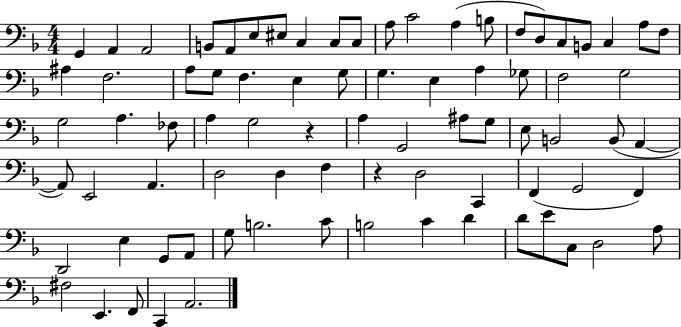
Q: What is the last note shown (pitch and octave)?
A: A2